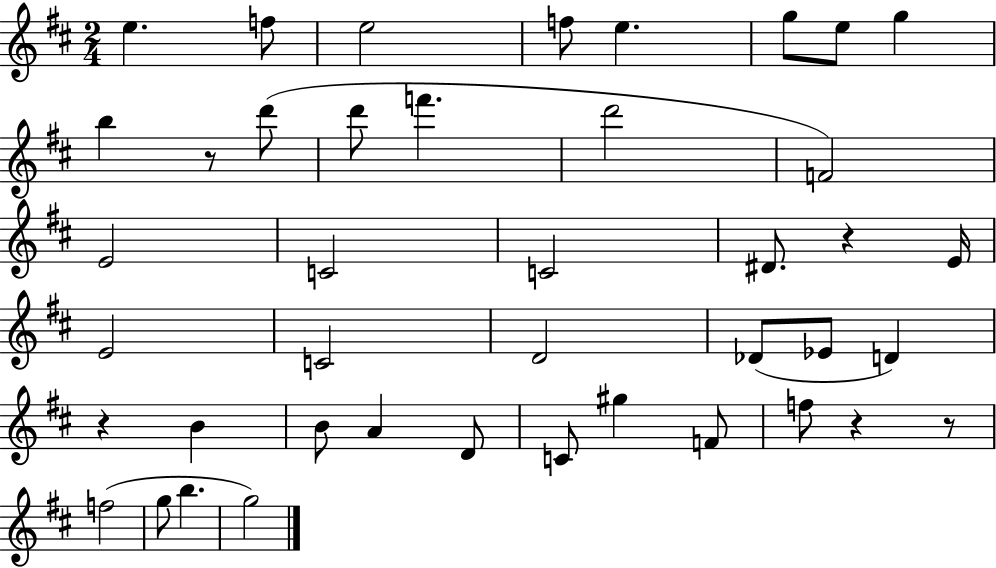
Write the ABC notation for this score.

X:1
T:
M:2/4
L:1/8
K:D
e3 =f | e4 | =f e3 | g e g2 |
b2 z (d' | d' =f'3 | d'4 | =F4) |
E4 | =C4 | =C4 | ^D3/2 z2 E/2 |
E4 | =C4 | D4 | (_D _E =D2) |
z2 B2 | B A2 D | =C ^g2 =F | =f z2 z |
(=f4 | g b3 | g4) |]